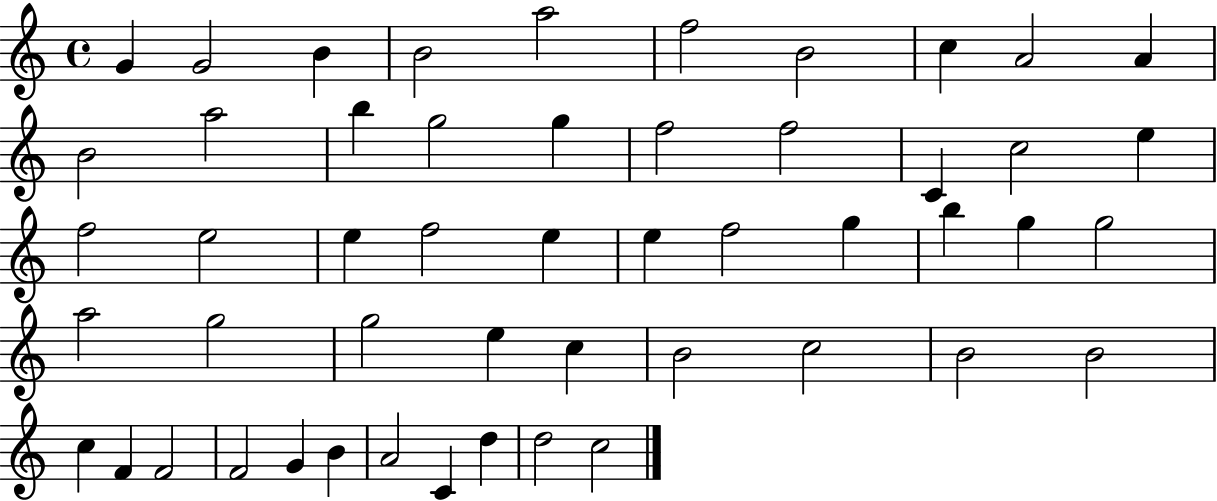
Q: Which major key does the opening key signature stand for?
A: C major